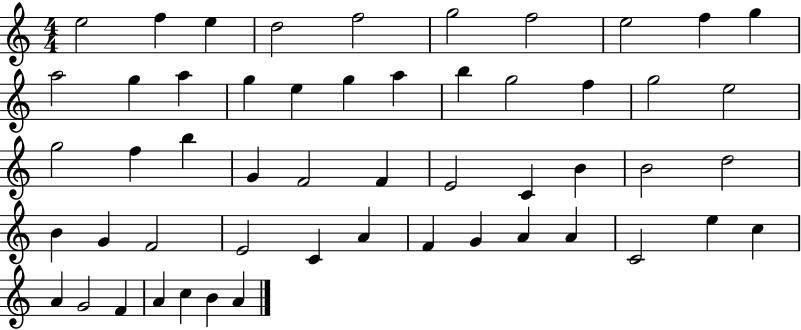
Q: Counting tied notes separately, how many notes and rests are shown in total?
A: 53